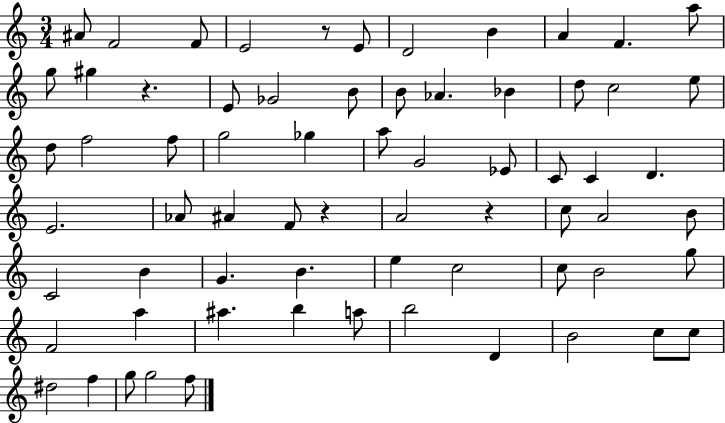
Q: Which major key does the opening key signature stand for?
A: C major